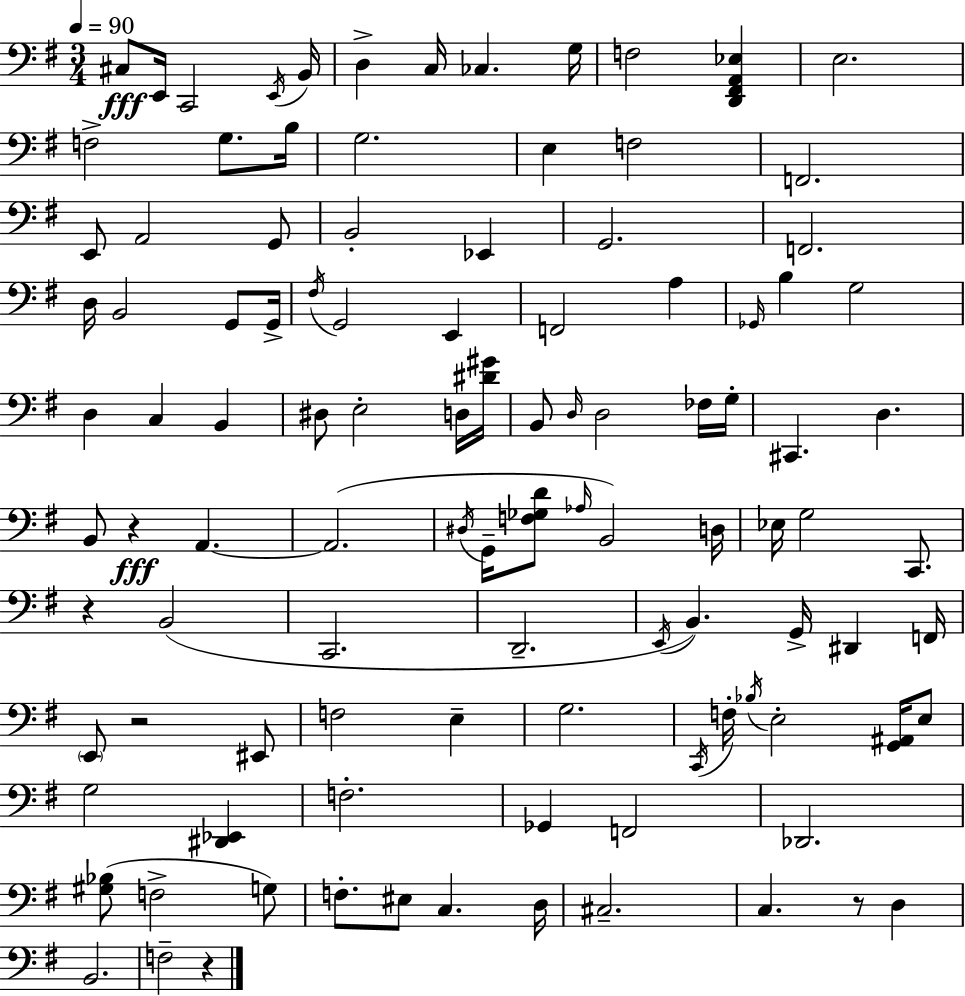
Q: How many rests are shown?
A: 5